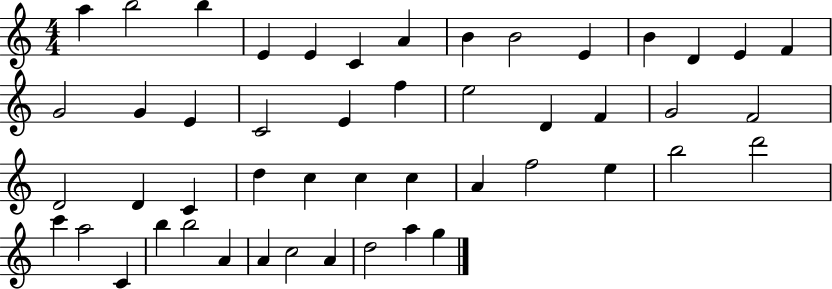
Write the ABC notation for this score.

X:1
T:
M:4/4
L:1/8
K:C
a2 b4 b2 | E2 E2 C2 A2 | B2 B4 E2 | B2 D2 E2 F2 |
G4 G2 E2 | C4 E2 f2 | e4 D2 F2 | G4 F4 |
D4 D2 C2 | d2 c2 c2 c2 | A2 f4 e2 | b4 d'4 |
c'2 a4 C2 | b2 b4 A2 | A2 c4 A2 | d4 a2 g2 |]